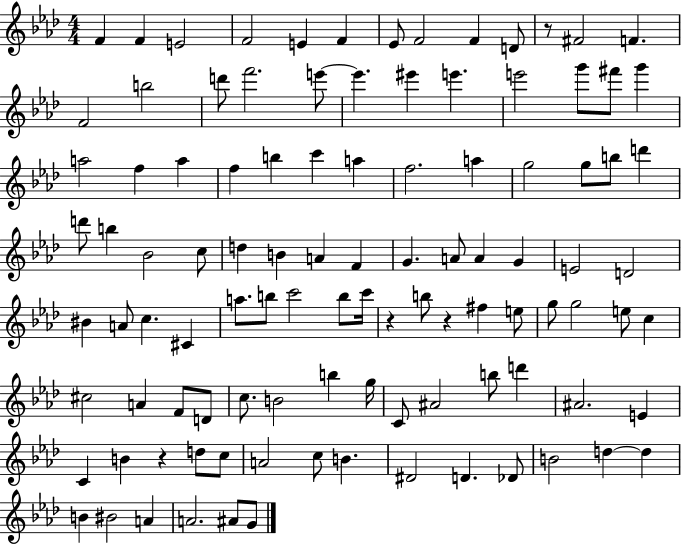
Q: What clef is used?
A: treble